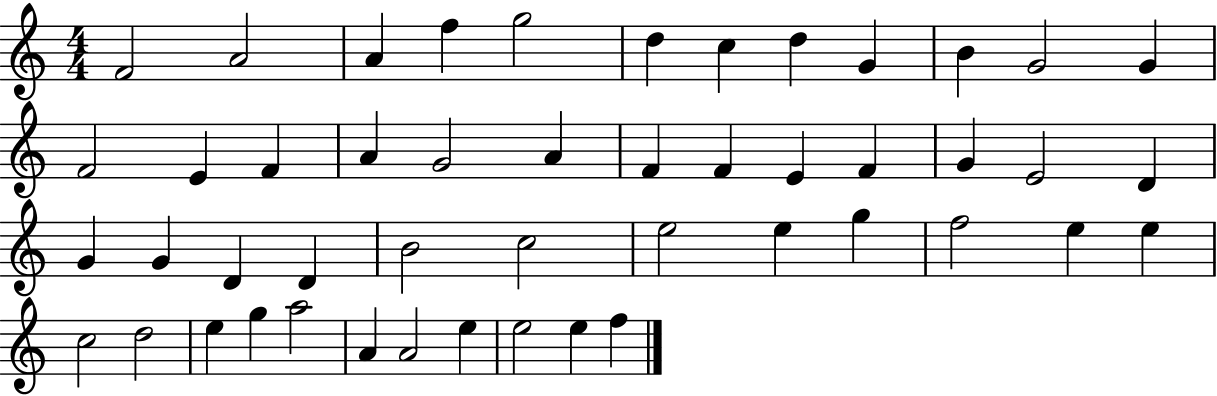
X:1
T:
M:4/4
L:1/8
K:C
F4 A4 | A2 f2 g4 | d2 c2 d2 G2 | B2 G4 G2 |
F4 E2 F2 | A2 G4 A2 | F2 F2 E2 F2 | G2 E4 D2 |
G2 G2 D2 D2 | B4 c4 | e4 e2 g2 | f4 e2 e2 |
c4 d4 | e2 g2 a4 | A2 A4 e2 | e4 e2 f2 |]